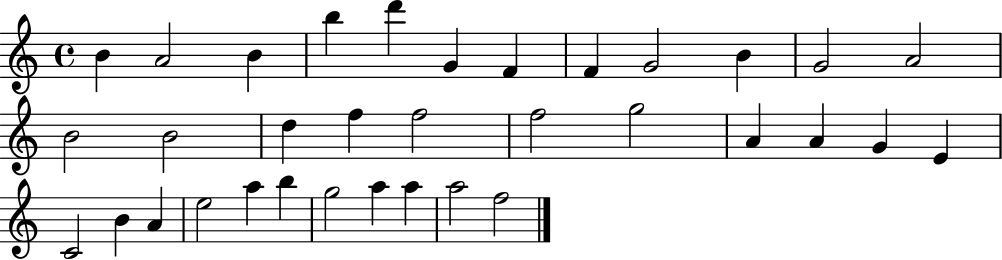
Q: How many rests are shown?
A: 0